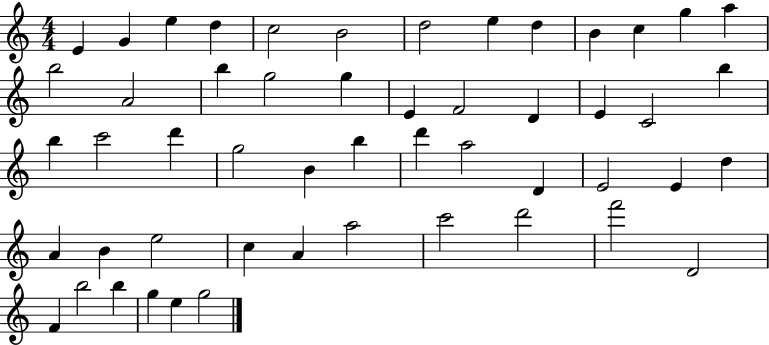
{
  \clef treble
  \numericTimeSignature
  \time 4/4
  \key c \major
  e'4 g'4 e''4 d''4 | c''2 b'2 | d''2 e''4 d''4 | b'4 c''4 g''4 a''4 | \break b''2 a'2 | b''4 g''2 g''4 | e'4 f'2 d'4 | e'4 c'2 b''4 | \break b''4 c'''2 d'''4 | g''2 b'4 b''4 | d'''4 a''2 d'4 | e'2 e'4 d''4 | \break a'4 b'4 e''2 | c''4 a'4 a''2 | c'''2 d'''2 | f'''2 d'2 | \break f'4 b''2 b''4 | g''4 e''4 g''2 | \bar "|."
}